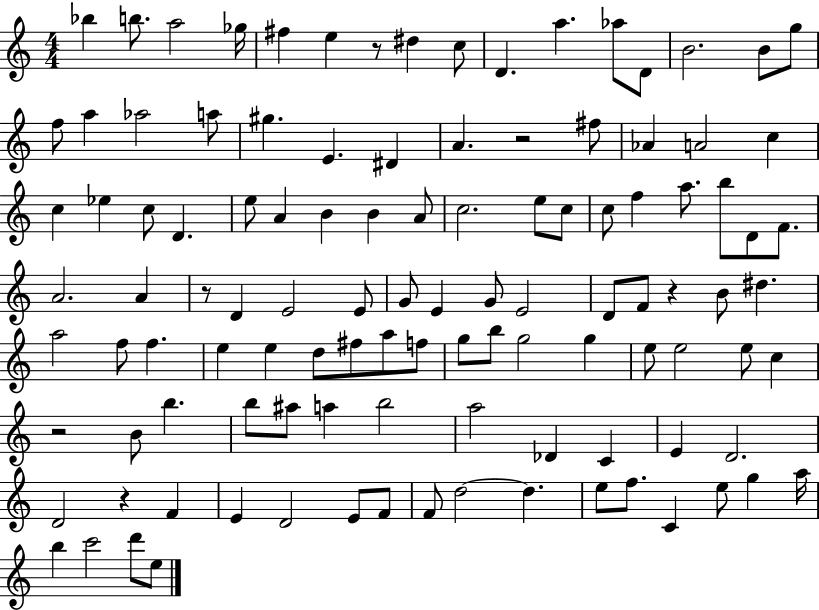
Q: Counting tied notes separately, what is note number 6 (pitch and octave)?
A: E5